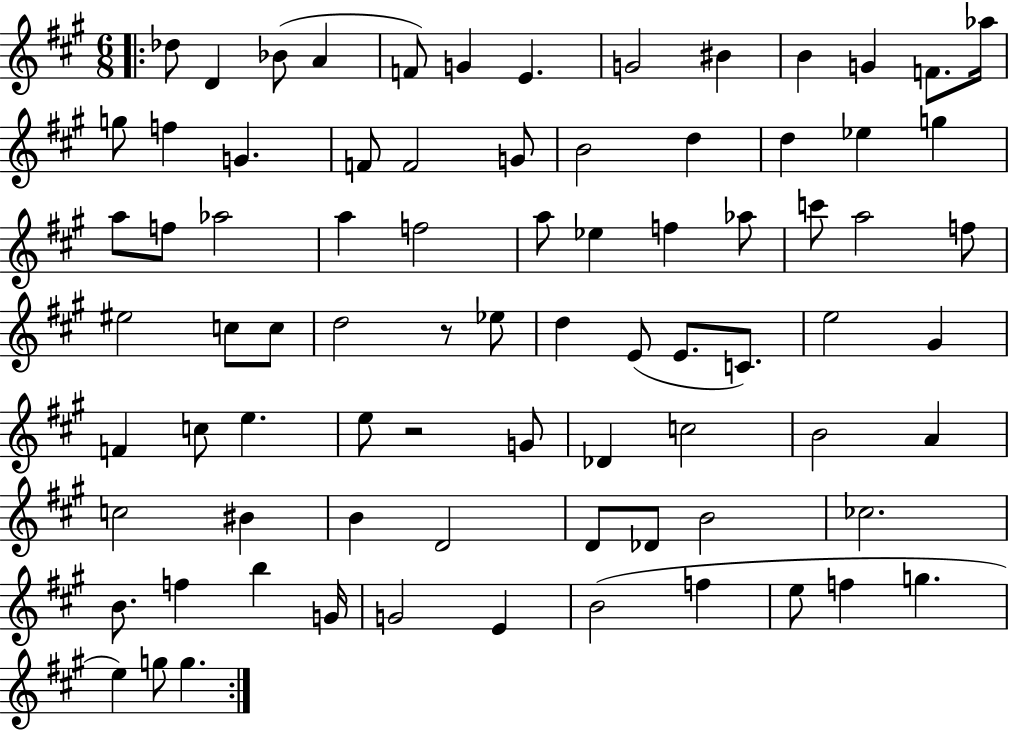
X:1
T:
M:6/8
L:1/8
K:A
|: _d =D2 (_B A2 | =F) =G2 E3 | =G4 ^B2 | B2 =G2 =F3/2 _a/2 |
=g =f2 =G3 | =F =F4 =G | B4 d2 | d2 _e2 =g2 |
a =f _a4 | a2 =f4 | a _e2 =f2 _a | =c' a4 =f |
^e4 =c =c | d4 z _e | d2 (E E3/2 =C3/2) | e4 G2 |
=F2 =c e3 | e z4 =G | _D2 =c4 | B4 A2 |
=c4 ^B2 | B2 D4 | D _D B4 | _c6 |
B3/2 =f2 b2 =G/2 | =G4 E2 | (B4 =f2 | e =f2 =g3 |
e2) =g =g3 :|